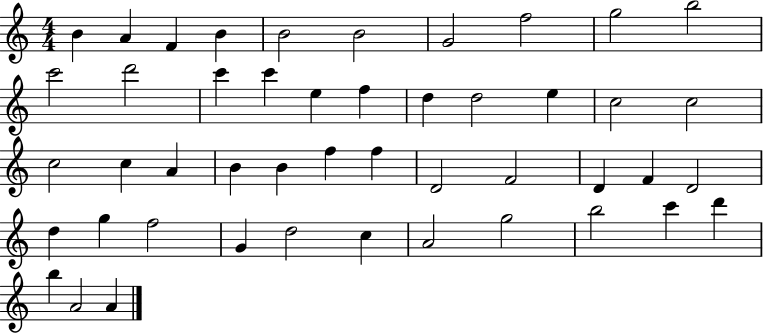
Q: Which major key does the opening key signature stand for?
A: C major